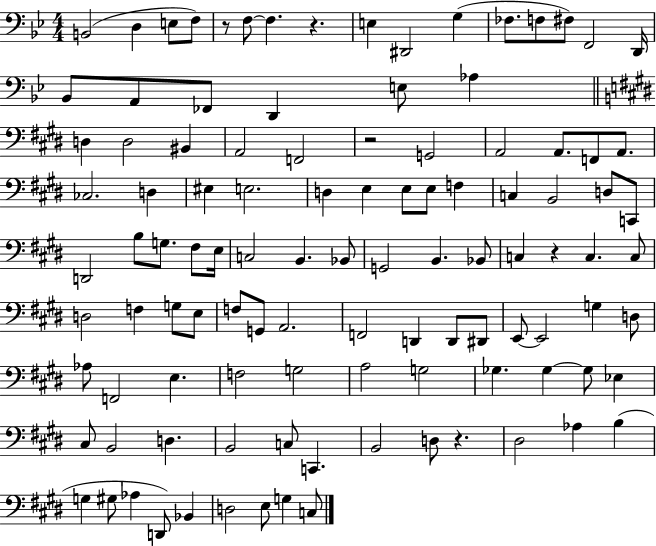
{
  \clef bass
  \numericTimeSignature
  \time 4/4
  \key bes \major
  b,2( d4 e8 f8) | r8 f8~ f4. r4. | e4 dis,2 g4( | fes8. f8 fis8) f,2 d,16 | \break bes,8 a,8 fes,8 d,4 e8 aes4 | \bar "||" \break \key e \major d4 d2 bis,4 | a,2 f,2 | r2 g,2 | a,2 a,8. f,8 a,8. | \break ces2. d4 | eis4 e2. | d4 e4 e8 e8 f4 | c4 b,2 d8 c,8 | \break d,2 b8 g8. fis8 e16 | c2 b,4. bes,8 | g,2 b,4. bes,8 | c4 r4 c4. c8 | \break d2 f4 g8 e8 | f8 g,8 a,2. | f,2 d,4 d,8 dis,8 | e,8~ e,2 g4 d8 | \break aes8 f,2 e4. | f2 g2 | a2 g2 | ges4. ges4~ ges8 ees4 | \break cis8 b,2 d4. | b,2 c8 c,4. | b,2 d8 r4. | dis2 aes4 b4( | \break g4 gis8 aes4 d,8) bes,4 | d2 e8 g4 c8 | \bar "|."
}